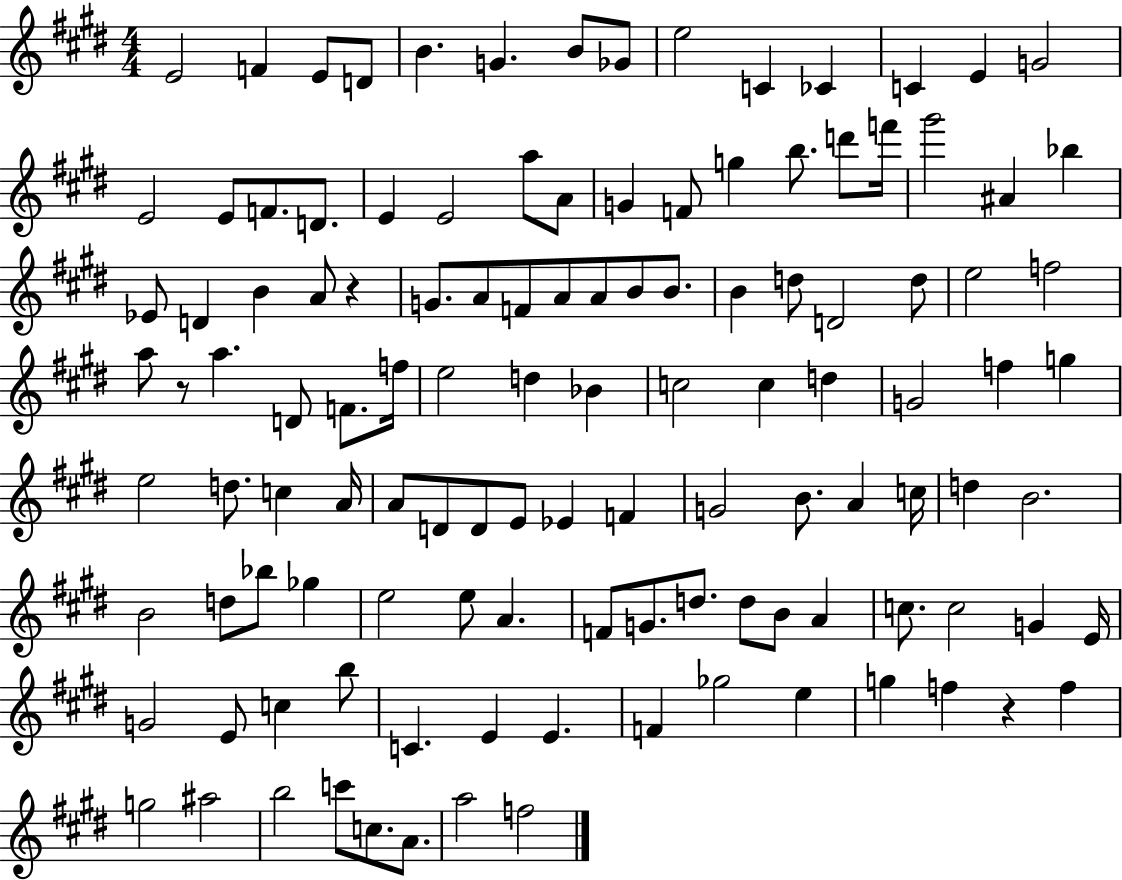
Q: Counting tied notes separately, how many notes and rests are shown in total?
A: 119